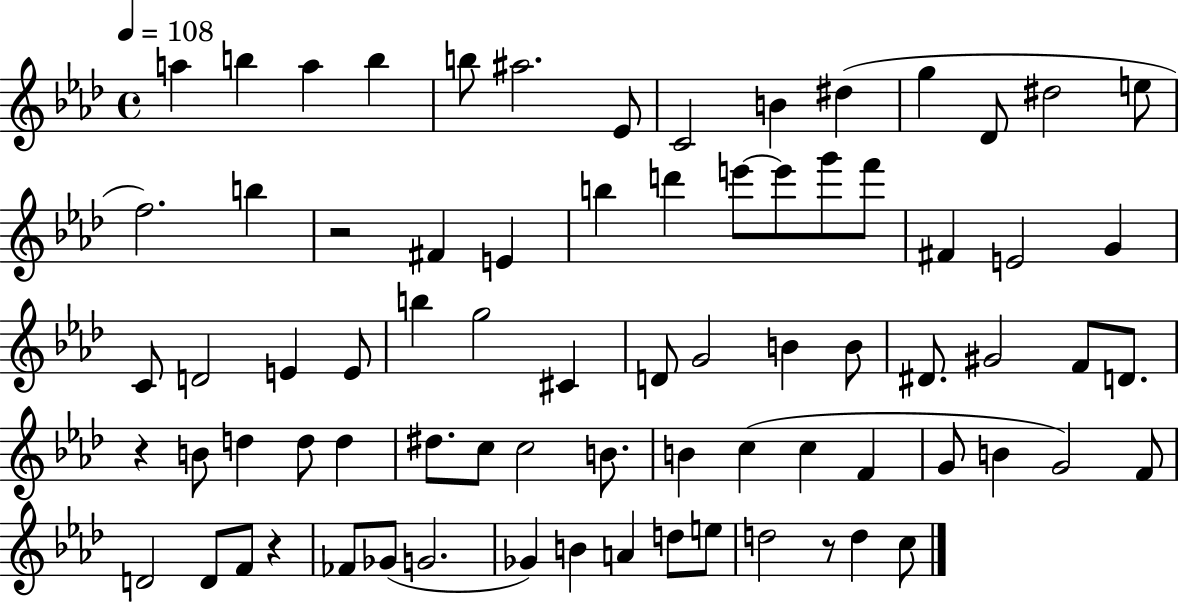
A5/q B5/q A5/q B5/q B5/e A#5/h. Eb4/e C4/h B4/q D#5/q G5/q Db4/e D#5/h E5/e F5/h. B5/q R/h F#4/q E4/q B5/q D6/q E6/e E6/e G6/e F6/e F#4/q E4/h G4/q C4/e D4/h E4/q E4/e B5/q G5/h C#4/q D4/e G4/h B4/q B4/e D#4/e. G#4/h F4/e D4/e. R/q B4/e D5/q D5/e D5/q D#5/e. C5/e C5/h B4/e. B4/q C5/q C5/q F4/q G4/e B4/q G4/h F4/e D4/h D4/e F4/e R/q Fb4/e Gb4/e G4/h. Gb4/q B4/q A4/q D5/e E5/e D5/h R/e D5/q C5/e